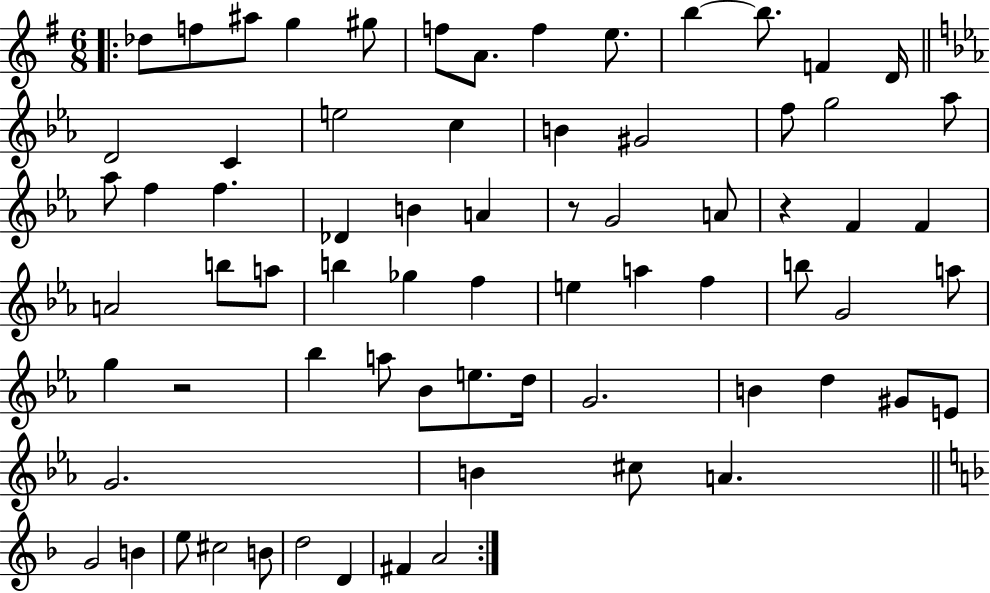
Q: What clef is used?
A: treble